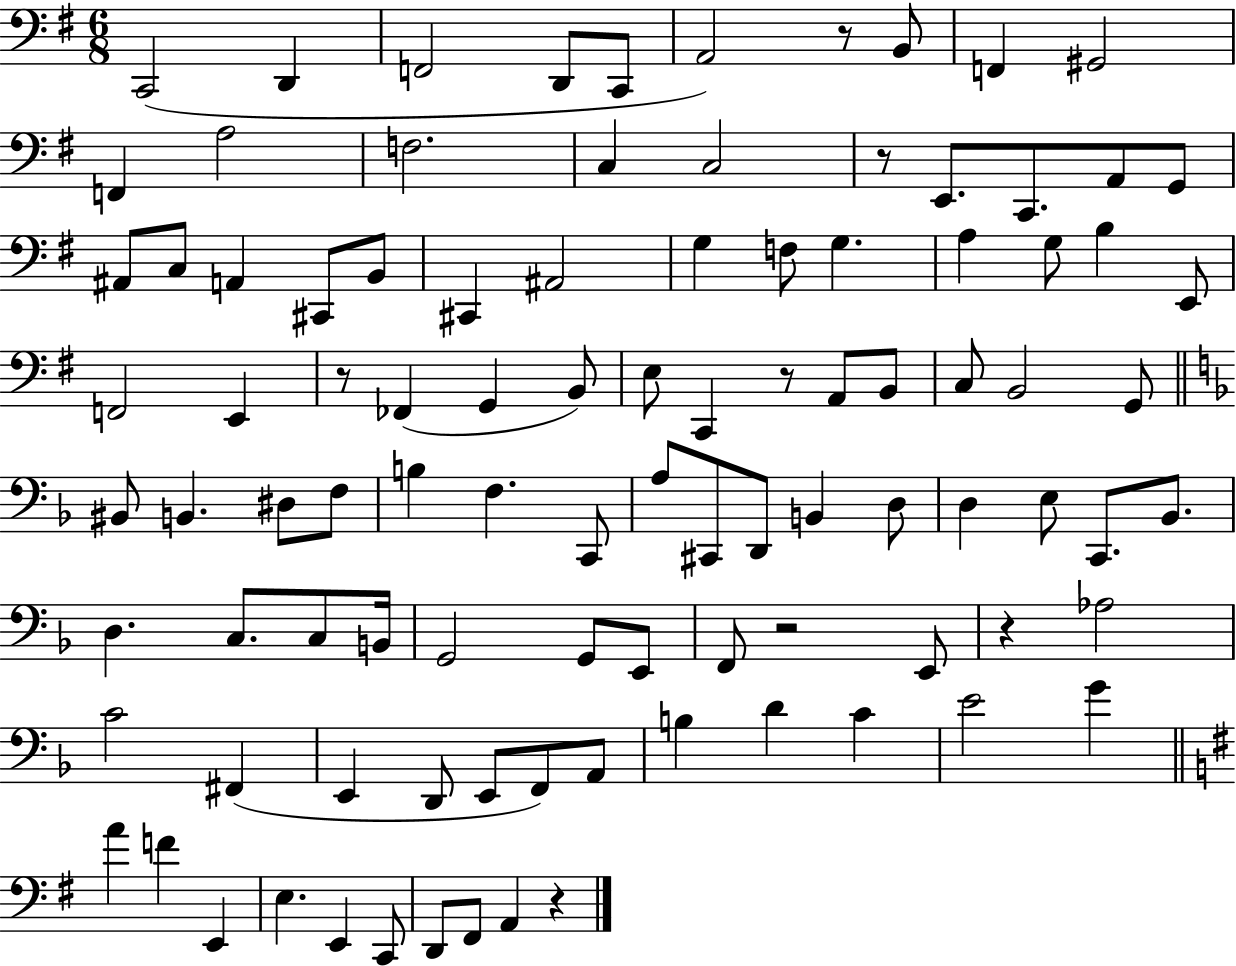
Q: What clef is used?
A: bass